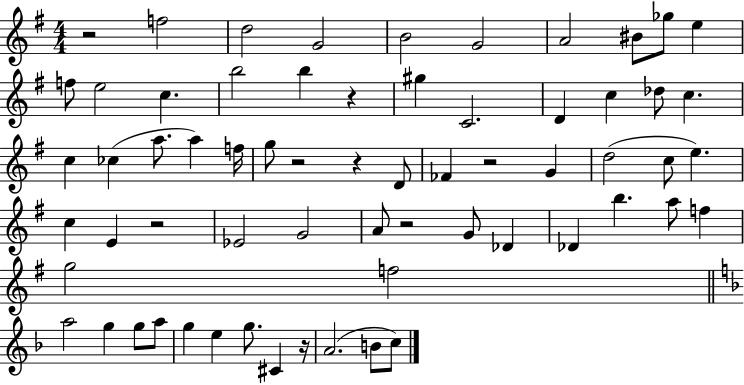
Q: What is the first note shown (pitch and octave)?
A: F5